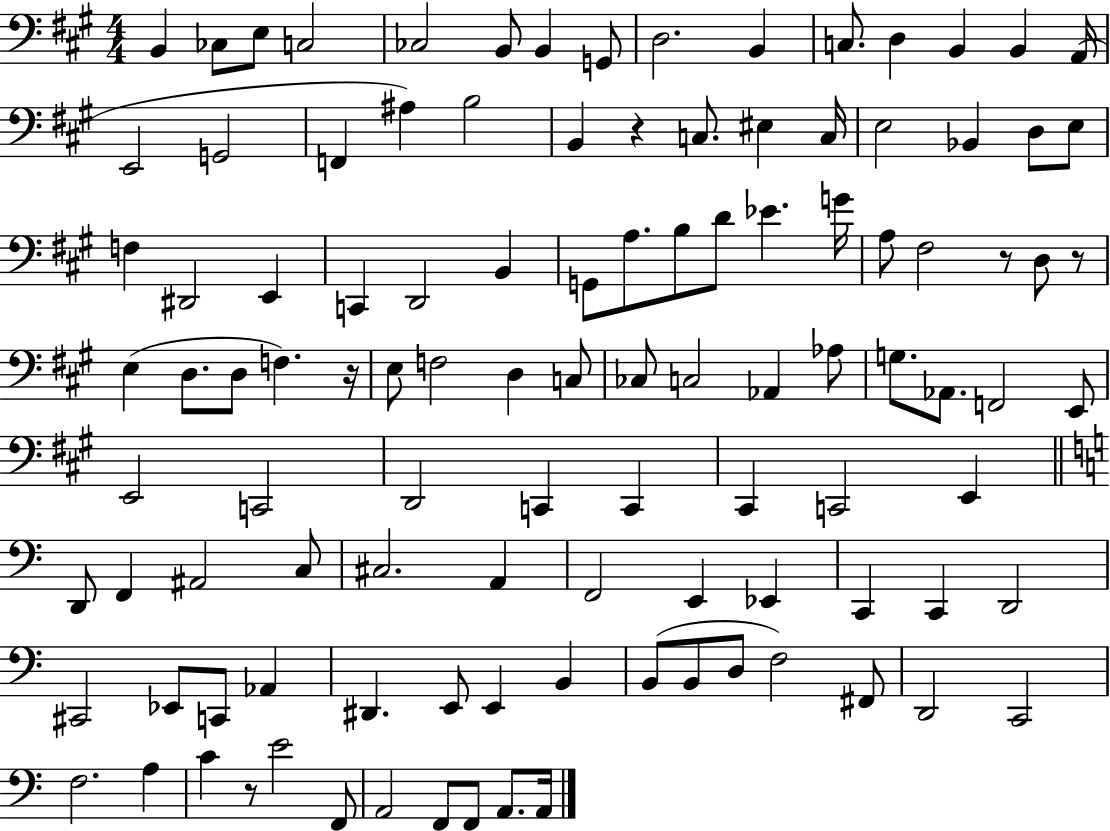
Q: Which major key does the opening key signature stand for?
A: A major